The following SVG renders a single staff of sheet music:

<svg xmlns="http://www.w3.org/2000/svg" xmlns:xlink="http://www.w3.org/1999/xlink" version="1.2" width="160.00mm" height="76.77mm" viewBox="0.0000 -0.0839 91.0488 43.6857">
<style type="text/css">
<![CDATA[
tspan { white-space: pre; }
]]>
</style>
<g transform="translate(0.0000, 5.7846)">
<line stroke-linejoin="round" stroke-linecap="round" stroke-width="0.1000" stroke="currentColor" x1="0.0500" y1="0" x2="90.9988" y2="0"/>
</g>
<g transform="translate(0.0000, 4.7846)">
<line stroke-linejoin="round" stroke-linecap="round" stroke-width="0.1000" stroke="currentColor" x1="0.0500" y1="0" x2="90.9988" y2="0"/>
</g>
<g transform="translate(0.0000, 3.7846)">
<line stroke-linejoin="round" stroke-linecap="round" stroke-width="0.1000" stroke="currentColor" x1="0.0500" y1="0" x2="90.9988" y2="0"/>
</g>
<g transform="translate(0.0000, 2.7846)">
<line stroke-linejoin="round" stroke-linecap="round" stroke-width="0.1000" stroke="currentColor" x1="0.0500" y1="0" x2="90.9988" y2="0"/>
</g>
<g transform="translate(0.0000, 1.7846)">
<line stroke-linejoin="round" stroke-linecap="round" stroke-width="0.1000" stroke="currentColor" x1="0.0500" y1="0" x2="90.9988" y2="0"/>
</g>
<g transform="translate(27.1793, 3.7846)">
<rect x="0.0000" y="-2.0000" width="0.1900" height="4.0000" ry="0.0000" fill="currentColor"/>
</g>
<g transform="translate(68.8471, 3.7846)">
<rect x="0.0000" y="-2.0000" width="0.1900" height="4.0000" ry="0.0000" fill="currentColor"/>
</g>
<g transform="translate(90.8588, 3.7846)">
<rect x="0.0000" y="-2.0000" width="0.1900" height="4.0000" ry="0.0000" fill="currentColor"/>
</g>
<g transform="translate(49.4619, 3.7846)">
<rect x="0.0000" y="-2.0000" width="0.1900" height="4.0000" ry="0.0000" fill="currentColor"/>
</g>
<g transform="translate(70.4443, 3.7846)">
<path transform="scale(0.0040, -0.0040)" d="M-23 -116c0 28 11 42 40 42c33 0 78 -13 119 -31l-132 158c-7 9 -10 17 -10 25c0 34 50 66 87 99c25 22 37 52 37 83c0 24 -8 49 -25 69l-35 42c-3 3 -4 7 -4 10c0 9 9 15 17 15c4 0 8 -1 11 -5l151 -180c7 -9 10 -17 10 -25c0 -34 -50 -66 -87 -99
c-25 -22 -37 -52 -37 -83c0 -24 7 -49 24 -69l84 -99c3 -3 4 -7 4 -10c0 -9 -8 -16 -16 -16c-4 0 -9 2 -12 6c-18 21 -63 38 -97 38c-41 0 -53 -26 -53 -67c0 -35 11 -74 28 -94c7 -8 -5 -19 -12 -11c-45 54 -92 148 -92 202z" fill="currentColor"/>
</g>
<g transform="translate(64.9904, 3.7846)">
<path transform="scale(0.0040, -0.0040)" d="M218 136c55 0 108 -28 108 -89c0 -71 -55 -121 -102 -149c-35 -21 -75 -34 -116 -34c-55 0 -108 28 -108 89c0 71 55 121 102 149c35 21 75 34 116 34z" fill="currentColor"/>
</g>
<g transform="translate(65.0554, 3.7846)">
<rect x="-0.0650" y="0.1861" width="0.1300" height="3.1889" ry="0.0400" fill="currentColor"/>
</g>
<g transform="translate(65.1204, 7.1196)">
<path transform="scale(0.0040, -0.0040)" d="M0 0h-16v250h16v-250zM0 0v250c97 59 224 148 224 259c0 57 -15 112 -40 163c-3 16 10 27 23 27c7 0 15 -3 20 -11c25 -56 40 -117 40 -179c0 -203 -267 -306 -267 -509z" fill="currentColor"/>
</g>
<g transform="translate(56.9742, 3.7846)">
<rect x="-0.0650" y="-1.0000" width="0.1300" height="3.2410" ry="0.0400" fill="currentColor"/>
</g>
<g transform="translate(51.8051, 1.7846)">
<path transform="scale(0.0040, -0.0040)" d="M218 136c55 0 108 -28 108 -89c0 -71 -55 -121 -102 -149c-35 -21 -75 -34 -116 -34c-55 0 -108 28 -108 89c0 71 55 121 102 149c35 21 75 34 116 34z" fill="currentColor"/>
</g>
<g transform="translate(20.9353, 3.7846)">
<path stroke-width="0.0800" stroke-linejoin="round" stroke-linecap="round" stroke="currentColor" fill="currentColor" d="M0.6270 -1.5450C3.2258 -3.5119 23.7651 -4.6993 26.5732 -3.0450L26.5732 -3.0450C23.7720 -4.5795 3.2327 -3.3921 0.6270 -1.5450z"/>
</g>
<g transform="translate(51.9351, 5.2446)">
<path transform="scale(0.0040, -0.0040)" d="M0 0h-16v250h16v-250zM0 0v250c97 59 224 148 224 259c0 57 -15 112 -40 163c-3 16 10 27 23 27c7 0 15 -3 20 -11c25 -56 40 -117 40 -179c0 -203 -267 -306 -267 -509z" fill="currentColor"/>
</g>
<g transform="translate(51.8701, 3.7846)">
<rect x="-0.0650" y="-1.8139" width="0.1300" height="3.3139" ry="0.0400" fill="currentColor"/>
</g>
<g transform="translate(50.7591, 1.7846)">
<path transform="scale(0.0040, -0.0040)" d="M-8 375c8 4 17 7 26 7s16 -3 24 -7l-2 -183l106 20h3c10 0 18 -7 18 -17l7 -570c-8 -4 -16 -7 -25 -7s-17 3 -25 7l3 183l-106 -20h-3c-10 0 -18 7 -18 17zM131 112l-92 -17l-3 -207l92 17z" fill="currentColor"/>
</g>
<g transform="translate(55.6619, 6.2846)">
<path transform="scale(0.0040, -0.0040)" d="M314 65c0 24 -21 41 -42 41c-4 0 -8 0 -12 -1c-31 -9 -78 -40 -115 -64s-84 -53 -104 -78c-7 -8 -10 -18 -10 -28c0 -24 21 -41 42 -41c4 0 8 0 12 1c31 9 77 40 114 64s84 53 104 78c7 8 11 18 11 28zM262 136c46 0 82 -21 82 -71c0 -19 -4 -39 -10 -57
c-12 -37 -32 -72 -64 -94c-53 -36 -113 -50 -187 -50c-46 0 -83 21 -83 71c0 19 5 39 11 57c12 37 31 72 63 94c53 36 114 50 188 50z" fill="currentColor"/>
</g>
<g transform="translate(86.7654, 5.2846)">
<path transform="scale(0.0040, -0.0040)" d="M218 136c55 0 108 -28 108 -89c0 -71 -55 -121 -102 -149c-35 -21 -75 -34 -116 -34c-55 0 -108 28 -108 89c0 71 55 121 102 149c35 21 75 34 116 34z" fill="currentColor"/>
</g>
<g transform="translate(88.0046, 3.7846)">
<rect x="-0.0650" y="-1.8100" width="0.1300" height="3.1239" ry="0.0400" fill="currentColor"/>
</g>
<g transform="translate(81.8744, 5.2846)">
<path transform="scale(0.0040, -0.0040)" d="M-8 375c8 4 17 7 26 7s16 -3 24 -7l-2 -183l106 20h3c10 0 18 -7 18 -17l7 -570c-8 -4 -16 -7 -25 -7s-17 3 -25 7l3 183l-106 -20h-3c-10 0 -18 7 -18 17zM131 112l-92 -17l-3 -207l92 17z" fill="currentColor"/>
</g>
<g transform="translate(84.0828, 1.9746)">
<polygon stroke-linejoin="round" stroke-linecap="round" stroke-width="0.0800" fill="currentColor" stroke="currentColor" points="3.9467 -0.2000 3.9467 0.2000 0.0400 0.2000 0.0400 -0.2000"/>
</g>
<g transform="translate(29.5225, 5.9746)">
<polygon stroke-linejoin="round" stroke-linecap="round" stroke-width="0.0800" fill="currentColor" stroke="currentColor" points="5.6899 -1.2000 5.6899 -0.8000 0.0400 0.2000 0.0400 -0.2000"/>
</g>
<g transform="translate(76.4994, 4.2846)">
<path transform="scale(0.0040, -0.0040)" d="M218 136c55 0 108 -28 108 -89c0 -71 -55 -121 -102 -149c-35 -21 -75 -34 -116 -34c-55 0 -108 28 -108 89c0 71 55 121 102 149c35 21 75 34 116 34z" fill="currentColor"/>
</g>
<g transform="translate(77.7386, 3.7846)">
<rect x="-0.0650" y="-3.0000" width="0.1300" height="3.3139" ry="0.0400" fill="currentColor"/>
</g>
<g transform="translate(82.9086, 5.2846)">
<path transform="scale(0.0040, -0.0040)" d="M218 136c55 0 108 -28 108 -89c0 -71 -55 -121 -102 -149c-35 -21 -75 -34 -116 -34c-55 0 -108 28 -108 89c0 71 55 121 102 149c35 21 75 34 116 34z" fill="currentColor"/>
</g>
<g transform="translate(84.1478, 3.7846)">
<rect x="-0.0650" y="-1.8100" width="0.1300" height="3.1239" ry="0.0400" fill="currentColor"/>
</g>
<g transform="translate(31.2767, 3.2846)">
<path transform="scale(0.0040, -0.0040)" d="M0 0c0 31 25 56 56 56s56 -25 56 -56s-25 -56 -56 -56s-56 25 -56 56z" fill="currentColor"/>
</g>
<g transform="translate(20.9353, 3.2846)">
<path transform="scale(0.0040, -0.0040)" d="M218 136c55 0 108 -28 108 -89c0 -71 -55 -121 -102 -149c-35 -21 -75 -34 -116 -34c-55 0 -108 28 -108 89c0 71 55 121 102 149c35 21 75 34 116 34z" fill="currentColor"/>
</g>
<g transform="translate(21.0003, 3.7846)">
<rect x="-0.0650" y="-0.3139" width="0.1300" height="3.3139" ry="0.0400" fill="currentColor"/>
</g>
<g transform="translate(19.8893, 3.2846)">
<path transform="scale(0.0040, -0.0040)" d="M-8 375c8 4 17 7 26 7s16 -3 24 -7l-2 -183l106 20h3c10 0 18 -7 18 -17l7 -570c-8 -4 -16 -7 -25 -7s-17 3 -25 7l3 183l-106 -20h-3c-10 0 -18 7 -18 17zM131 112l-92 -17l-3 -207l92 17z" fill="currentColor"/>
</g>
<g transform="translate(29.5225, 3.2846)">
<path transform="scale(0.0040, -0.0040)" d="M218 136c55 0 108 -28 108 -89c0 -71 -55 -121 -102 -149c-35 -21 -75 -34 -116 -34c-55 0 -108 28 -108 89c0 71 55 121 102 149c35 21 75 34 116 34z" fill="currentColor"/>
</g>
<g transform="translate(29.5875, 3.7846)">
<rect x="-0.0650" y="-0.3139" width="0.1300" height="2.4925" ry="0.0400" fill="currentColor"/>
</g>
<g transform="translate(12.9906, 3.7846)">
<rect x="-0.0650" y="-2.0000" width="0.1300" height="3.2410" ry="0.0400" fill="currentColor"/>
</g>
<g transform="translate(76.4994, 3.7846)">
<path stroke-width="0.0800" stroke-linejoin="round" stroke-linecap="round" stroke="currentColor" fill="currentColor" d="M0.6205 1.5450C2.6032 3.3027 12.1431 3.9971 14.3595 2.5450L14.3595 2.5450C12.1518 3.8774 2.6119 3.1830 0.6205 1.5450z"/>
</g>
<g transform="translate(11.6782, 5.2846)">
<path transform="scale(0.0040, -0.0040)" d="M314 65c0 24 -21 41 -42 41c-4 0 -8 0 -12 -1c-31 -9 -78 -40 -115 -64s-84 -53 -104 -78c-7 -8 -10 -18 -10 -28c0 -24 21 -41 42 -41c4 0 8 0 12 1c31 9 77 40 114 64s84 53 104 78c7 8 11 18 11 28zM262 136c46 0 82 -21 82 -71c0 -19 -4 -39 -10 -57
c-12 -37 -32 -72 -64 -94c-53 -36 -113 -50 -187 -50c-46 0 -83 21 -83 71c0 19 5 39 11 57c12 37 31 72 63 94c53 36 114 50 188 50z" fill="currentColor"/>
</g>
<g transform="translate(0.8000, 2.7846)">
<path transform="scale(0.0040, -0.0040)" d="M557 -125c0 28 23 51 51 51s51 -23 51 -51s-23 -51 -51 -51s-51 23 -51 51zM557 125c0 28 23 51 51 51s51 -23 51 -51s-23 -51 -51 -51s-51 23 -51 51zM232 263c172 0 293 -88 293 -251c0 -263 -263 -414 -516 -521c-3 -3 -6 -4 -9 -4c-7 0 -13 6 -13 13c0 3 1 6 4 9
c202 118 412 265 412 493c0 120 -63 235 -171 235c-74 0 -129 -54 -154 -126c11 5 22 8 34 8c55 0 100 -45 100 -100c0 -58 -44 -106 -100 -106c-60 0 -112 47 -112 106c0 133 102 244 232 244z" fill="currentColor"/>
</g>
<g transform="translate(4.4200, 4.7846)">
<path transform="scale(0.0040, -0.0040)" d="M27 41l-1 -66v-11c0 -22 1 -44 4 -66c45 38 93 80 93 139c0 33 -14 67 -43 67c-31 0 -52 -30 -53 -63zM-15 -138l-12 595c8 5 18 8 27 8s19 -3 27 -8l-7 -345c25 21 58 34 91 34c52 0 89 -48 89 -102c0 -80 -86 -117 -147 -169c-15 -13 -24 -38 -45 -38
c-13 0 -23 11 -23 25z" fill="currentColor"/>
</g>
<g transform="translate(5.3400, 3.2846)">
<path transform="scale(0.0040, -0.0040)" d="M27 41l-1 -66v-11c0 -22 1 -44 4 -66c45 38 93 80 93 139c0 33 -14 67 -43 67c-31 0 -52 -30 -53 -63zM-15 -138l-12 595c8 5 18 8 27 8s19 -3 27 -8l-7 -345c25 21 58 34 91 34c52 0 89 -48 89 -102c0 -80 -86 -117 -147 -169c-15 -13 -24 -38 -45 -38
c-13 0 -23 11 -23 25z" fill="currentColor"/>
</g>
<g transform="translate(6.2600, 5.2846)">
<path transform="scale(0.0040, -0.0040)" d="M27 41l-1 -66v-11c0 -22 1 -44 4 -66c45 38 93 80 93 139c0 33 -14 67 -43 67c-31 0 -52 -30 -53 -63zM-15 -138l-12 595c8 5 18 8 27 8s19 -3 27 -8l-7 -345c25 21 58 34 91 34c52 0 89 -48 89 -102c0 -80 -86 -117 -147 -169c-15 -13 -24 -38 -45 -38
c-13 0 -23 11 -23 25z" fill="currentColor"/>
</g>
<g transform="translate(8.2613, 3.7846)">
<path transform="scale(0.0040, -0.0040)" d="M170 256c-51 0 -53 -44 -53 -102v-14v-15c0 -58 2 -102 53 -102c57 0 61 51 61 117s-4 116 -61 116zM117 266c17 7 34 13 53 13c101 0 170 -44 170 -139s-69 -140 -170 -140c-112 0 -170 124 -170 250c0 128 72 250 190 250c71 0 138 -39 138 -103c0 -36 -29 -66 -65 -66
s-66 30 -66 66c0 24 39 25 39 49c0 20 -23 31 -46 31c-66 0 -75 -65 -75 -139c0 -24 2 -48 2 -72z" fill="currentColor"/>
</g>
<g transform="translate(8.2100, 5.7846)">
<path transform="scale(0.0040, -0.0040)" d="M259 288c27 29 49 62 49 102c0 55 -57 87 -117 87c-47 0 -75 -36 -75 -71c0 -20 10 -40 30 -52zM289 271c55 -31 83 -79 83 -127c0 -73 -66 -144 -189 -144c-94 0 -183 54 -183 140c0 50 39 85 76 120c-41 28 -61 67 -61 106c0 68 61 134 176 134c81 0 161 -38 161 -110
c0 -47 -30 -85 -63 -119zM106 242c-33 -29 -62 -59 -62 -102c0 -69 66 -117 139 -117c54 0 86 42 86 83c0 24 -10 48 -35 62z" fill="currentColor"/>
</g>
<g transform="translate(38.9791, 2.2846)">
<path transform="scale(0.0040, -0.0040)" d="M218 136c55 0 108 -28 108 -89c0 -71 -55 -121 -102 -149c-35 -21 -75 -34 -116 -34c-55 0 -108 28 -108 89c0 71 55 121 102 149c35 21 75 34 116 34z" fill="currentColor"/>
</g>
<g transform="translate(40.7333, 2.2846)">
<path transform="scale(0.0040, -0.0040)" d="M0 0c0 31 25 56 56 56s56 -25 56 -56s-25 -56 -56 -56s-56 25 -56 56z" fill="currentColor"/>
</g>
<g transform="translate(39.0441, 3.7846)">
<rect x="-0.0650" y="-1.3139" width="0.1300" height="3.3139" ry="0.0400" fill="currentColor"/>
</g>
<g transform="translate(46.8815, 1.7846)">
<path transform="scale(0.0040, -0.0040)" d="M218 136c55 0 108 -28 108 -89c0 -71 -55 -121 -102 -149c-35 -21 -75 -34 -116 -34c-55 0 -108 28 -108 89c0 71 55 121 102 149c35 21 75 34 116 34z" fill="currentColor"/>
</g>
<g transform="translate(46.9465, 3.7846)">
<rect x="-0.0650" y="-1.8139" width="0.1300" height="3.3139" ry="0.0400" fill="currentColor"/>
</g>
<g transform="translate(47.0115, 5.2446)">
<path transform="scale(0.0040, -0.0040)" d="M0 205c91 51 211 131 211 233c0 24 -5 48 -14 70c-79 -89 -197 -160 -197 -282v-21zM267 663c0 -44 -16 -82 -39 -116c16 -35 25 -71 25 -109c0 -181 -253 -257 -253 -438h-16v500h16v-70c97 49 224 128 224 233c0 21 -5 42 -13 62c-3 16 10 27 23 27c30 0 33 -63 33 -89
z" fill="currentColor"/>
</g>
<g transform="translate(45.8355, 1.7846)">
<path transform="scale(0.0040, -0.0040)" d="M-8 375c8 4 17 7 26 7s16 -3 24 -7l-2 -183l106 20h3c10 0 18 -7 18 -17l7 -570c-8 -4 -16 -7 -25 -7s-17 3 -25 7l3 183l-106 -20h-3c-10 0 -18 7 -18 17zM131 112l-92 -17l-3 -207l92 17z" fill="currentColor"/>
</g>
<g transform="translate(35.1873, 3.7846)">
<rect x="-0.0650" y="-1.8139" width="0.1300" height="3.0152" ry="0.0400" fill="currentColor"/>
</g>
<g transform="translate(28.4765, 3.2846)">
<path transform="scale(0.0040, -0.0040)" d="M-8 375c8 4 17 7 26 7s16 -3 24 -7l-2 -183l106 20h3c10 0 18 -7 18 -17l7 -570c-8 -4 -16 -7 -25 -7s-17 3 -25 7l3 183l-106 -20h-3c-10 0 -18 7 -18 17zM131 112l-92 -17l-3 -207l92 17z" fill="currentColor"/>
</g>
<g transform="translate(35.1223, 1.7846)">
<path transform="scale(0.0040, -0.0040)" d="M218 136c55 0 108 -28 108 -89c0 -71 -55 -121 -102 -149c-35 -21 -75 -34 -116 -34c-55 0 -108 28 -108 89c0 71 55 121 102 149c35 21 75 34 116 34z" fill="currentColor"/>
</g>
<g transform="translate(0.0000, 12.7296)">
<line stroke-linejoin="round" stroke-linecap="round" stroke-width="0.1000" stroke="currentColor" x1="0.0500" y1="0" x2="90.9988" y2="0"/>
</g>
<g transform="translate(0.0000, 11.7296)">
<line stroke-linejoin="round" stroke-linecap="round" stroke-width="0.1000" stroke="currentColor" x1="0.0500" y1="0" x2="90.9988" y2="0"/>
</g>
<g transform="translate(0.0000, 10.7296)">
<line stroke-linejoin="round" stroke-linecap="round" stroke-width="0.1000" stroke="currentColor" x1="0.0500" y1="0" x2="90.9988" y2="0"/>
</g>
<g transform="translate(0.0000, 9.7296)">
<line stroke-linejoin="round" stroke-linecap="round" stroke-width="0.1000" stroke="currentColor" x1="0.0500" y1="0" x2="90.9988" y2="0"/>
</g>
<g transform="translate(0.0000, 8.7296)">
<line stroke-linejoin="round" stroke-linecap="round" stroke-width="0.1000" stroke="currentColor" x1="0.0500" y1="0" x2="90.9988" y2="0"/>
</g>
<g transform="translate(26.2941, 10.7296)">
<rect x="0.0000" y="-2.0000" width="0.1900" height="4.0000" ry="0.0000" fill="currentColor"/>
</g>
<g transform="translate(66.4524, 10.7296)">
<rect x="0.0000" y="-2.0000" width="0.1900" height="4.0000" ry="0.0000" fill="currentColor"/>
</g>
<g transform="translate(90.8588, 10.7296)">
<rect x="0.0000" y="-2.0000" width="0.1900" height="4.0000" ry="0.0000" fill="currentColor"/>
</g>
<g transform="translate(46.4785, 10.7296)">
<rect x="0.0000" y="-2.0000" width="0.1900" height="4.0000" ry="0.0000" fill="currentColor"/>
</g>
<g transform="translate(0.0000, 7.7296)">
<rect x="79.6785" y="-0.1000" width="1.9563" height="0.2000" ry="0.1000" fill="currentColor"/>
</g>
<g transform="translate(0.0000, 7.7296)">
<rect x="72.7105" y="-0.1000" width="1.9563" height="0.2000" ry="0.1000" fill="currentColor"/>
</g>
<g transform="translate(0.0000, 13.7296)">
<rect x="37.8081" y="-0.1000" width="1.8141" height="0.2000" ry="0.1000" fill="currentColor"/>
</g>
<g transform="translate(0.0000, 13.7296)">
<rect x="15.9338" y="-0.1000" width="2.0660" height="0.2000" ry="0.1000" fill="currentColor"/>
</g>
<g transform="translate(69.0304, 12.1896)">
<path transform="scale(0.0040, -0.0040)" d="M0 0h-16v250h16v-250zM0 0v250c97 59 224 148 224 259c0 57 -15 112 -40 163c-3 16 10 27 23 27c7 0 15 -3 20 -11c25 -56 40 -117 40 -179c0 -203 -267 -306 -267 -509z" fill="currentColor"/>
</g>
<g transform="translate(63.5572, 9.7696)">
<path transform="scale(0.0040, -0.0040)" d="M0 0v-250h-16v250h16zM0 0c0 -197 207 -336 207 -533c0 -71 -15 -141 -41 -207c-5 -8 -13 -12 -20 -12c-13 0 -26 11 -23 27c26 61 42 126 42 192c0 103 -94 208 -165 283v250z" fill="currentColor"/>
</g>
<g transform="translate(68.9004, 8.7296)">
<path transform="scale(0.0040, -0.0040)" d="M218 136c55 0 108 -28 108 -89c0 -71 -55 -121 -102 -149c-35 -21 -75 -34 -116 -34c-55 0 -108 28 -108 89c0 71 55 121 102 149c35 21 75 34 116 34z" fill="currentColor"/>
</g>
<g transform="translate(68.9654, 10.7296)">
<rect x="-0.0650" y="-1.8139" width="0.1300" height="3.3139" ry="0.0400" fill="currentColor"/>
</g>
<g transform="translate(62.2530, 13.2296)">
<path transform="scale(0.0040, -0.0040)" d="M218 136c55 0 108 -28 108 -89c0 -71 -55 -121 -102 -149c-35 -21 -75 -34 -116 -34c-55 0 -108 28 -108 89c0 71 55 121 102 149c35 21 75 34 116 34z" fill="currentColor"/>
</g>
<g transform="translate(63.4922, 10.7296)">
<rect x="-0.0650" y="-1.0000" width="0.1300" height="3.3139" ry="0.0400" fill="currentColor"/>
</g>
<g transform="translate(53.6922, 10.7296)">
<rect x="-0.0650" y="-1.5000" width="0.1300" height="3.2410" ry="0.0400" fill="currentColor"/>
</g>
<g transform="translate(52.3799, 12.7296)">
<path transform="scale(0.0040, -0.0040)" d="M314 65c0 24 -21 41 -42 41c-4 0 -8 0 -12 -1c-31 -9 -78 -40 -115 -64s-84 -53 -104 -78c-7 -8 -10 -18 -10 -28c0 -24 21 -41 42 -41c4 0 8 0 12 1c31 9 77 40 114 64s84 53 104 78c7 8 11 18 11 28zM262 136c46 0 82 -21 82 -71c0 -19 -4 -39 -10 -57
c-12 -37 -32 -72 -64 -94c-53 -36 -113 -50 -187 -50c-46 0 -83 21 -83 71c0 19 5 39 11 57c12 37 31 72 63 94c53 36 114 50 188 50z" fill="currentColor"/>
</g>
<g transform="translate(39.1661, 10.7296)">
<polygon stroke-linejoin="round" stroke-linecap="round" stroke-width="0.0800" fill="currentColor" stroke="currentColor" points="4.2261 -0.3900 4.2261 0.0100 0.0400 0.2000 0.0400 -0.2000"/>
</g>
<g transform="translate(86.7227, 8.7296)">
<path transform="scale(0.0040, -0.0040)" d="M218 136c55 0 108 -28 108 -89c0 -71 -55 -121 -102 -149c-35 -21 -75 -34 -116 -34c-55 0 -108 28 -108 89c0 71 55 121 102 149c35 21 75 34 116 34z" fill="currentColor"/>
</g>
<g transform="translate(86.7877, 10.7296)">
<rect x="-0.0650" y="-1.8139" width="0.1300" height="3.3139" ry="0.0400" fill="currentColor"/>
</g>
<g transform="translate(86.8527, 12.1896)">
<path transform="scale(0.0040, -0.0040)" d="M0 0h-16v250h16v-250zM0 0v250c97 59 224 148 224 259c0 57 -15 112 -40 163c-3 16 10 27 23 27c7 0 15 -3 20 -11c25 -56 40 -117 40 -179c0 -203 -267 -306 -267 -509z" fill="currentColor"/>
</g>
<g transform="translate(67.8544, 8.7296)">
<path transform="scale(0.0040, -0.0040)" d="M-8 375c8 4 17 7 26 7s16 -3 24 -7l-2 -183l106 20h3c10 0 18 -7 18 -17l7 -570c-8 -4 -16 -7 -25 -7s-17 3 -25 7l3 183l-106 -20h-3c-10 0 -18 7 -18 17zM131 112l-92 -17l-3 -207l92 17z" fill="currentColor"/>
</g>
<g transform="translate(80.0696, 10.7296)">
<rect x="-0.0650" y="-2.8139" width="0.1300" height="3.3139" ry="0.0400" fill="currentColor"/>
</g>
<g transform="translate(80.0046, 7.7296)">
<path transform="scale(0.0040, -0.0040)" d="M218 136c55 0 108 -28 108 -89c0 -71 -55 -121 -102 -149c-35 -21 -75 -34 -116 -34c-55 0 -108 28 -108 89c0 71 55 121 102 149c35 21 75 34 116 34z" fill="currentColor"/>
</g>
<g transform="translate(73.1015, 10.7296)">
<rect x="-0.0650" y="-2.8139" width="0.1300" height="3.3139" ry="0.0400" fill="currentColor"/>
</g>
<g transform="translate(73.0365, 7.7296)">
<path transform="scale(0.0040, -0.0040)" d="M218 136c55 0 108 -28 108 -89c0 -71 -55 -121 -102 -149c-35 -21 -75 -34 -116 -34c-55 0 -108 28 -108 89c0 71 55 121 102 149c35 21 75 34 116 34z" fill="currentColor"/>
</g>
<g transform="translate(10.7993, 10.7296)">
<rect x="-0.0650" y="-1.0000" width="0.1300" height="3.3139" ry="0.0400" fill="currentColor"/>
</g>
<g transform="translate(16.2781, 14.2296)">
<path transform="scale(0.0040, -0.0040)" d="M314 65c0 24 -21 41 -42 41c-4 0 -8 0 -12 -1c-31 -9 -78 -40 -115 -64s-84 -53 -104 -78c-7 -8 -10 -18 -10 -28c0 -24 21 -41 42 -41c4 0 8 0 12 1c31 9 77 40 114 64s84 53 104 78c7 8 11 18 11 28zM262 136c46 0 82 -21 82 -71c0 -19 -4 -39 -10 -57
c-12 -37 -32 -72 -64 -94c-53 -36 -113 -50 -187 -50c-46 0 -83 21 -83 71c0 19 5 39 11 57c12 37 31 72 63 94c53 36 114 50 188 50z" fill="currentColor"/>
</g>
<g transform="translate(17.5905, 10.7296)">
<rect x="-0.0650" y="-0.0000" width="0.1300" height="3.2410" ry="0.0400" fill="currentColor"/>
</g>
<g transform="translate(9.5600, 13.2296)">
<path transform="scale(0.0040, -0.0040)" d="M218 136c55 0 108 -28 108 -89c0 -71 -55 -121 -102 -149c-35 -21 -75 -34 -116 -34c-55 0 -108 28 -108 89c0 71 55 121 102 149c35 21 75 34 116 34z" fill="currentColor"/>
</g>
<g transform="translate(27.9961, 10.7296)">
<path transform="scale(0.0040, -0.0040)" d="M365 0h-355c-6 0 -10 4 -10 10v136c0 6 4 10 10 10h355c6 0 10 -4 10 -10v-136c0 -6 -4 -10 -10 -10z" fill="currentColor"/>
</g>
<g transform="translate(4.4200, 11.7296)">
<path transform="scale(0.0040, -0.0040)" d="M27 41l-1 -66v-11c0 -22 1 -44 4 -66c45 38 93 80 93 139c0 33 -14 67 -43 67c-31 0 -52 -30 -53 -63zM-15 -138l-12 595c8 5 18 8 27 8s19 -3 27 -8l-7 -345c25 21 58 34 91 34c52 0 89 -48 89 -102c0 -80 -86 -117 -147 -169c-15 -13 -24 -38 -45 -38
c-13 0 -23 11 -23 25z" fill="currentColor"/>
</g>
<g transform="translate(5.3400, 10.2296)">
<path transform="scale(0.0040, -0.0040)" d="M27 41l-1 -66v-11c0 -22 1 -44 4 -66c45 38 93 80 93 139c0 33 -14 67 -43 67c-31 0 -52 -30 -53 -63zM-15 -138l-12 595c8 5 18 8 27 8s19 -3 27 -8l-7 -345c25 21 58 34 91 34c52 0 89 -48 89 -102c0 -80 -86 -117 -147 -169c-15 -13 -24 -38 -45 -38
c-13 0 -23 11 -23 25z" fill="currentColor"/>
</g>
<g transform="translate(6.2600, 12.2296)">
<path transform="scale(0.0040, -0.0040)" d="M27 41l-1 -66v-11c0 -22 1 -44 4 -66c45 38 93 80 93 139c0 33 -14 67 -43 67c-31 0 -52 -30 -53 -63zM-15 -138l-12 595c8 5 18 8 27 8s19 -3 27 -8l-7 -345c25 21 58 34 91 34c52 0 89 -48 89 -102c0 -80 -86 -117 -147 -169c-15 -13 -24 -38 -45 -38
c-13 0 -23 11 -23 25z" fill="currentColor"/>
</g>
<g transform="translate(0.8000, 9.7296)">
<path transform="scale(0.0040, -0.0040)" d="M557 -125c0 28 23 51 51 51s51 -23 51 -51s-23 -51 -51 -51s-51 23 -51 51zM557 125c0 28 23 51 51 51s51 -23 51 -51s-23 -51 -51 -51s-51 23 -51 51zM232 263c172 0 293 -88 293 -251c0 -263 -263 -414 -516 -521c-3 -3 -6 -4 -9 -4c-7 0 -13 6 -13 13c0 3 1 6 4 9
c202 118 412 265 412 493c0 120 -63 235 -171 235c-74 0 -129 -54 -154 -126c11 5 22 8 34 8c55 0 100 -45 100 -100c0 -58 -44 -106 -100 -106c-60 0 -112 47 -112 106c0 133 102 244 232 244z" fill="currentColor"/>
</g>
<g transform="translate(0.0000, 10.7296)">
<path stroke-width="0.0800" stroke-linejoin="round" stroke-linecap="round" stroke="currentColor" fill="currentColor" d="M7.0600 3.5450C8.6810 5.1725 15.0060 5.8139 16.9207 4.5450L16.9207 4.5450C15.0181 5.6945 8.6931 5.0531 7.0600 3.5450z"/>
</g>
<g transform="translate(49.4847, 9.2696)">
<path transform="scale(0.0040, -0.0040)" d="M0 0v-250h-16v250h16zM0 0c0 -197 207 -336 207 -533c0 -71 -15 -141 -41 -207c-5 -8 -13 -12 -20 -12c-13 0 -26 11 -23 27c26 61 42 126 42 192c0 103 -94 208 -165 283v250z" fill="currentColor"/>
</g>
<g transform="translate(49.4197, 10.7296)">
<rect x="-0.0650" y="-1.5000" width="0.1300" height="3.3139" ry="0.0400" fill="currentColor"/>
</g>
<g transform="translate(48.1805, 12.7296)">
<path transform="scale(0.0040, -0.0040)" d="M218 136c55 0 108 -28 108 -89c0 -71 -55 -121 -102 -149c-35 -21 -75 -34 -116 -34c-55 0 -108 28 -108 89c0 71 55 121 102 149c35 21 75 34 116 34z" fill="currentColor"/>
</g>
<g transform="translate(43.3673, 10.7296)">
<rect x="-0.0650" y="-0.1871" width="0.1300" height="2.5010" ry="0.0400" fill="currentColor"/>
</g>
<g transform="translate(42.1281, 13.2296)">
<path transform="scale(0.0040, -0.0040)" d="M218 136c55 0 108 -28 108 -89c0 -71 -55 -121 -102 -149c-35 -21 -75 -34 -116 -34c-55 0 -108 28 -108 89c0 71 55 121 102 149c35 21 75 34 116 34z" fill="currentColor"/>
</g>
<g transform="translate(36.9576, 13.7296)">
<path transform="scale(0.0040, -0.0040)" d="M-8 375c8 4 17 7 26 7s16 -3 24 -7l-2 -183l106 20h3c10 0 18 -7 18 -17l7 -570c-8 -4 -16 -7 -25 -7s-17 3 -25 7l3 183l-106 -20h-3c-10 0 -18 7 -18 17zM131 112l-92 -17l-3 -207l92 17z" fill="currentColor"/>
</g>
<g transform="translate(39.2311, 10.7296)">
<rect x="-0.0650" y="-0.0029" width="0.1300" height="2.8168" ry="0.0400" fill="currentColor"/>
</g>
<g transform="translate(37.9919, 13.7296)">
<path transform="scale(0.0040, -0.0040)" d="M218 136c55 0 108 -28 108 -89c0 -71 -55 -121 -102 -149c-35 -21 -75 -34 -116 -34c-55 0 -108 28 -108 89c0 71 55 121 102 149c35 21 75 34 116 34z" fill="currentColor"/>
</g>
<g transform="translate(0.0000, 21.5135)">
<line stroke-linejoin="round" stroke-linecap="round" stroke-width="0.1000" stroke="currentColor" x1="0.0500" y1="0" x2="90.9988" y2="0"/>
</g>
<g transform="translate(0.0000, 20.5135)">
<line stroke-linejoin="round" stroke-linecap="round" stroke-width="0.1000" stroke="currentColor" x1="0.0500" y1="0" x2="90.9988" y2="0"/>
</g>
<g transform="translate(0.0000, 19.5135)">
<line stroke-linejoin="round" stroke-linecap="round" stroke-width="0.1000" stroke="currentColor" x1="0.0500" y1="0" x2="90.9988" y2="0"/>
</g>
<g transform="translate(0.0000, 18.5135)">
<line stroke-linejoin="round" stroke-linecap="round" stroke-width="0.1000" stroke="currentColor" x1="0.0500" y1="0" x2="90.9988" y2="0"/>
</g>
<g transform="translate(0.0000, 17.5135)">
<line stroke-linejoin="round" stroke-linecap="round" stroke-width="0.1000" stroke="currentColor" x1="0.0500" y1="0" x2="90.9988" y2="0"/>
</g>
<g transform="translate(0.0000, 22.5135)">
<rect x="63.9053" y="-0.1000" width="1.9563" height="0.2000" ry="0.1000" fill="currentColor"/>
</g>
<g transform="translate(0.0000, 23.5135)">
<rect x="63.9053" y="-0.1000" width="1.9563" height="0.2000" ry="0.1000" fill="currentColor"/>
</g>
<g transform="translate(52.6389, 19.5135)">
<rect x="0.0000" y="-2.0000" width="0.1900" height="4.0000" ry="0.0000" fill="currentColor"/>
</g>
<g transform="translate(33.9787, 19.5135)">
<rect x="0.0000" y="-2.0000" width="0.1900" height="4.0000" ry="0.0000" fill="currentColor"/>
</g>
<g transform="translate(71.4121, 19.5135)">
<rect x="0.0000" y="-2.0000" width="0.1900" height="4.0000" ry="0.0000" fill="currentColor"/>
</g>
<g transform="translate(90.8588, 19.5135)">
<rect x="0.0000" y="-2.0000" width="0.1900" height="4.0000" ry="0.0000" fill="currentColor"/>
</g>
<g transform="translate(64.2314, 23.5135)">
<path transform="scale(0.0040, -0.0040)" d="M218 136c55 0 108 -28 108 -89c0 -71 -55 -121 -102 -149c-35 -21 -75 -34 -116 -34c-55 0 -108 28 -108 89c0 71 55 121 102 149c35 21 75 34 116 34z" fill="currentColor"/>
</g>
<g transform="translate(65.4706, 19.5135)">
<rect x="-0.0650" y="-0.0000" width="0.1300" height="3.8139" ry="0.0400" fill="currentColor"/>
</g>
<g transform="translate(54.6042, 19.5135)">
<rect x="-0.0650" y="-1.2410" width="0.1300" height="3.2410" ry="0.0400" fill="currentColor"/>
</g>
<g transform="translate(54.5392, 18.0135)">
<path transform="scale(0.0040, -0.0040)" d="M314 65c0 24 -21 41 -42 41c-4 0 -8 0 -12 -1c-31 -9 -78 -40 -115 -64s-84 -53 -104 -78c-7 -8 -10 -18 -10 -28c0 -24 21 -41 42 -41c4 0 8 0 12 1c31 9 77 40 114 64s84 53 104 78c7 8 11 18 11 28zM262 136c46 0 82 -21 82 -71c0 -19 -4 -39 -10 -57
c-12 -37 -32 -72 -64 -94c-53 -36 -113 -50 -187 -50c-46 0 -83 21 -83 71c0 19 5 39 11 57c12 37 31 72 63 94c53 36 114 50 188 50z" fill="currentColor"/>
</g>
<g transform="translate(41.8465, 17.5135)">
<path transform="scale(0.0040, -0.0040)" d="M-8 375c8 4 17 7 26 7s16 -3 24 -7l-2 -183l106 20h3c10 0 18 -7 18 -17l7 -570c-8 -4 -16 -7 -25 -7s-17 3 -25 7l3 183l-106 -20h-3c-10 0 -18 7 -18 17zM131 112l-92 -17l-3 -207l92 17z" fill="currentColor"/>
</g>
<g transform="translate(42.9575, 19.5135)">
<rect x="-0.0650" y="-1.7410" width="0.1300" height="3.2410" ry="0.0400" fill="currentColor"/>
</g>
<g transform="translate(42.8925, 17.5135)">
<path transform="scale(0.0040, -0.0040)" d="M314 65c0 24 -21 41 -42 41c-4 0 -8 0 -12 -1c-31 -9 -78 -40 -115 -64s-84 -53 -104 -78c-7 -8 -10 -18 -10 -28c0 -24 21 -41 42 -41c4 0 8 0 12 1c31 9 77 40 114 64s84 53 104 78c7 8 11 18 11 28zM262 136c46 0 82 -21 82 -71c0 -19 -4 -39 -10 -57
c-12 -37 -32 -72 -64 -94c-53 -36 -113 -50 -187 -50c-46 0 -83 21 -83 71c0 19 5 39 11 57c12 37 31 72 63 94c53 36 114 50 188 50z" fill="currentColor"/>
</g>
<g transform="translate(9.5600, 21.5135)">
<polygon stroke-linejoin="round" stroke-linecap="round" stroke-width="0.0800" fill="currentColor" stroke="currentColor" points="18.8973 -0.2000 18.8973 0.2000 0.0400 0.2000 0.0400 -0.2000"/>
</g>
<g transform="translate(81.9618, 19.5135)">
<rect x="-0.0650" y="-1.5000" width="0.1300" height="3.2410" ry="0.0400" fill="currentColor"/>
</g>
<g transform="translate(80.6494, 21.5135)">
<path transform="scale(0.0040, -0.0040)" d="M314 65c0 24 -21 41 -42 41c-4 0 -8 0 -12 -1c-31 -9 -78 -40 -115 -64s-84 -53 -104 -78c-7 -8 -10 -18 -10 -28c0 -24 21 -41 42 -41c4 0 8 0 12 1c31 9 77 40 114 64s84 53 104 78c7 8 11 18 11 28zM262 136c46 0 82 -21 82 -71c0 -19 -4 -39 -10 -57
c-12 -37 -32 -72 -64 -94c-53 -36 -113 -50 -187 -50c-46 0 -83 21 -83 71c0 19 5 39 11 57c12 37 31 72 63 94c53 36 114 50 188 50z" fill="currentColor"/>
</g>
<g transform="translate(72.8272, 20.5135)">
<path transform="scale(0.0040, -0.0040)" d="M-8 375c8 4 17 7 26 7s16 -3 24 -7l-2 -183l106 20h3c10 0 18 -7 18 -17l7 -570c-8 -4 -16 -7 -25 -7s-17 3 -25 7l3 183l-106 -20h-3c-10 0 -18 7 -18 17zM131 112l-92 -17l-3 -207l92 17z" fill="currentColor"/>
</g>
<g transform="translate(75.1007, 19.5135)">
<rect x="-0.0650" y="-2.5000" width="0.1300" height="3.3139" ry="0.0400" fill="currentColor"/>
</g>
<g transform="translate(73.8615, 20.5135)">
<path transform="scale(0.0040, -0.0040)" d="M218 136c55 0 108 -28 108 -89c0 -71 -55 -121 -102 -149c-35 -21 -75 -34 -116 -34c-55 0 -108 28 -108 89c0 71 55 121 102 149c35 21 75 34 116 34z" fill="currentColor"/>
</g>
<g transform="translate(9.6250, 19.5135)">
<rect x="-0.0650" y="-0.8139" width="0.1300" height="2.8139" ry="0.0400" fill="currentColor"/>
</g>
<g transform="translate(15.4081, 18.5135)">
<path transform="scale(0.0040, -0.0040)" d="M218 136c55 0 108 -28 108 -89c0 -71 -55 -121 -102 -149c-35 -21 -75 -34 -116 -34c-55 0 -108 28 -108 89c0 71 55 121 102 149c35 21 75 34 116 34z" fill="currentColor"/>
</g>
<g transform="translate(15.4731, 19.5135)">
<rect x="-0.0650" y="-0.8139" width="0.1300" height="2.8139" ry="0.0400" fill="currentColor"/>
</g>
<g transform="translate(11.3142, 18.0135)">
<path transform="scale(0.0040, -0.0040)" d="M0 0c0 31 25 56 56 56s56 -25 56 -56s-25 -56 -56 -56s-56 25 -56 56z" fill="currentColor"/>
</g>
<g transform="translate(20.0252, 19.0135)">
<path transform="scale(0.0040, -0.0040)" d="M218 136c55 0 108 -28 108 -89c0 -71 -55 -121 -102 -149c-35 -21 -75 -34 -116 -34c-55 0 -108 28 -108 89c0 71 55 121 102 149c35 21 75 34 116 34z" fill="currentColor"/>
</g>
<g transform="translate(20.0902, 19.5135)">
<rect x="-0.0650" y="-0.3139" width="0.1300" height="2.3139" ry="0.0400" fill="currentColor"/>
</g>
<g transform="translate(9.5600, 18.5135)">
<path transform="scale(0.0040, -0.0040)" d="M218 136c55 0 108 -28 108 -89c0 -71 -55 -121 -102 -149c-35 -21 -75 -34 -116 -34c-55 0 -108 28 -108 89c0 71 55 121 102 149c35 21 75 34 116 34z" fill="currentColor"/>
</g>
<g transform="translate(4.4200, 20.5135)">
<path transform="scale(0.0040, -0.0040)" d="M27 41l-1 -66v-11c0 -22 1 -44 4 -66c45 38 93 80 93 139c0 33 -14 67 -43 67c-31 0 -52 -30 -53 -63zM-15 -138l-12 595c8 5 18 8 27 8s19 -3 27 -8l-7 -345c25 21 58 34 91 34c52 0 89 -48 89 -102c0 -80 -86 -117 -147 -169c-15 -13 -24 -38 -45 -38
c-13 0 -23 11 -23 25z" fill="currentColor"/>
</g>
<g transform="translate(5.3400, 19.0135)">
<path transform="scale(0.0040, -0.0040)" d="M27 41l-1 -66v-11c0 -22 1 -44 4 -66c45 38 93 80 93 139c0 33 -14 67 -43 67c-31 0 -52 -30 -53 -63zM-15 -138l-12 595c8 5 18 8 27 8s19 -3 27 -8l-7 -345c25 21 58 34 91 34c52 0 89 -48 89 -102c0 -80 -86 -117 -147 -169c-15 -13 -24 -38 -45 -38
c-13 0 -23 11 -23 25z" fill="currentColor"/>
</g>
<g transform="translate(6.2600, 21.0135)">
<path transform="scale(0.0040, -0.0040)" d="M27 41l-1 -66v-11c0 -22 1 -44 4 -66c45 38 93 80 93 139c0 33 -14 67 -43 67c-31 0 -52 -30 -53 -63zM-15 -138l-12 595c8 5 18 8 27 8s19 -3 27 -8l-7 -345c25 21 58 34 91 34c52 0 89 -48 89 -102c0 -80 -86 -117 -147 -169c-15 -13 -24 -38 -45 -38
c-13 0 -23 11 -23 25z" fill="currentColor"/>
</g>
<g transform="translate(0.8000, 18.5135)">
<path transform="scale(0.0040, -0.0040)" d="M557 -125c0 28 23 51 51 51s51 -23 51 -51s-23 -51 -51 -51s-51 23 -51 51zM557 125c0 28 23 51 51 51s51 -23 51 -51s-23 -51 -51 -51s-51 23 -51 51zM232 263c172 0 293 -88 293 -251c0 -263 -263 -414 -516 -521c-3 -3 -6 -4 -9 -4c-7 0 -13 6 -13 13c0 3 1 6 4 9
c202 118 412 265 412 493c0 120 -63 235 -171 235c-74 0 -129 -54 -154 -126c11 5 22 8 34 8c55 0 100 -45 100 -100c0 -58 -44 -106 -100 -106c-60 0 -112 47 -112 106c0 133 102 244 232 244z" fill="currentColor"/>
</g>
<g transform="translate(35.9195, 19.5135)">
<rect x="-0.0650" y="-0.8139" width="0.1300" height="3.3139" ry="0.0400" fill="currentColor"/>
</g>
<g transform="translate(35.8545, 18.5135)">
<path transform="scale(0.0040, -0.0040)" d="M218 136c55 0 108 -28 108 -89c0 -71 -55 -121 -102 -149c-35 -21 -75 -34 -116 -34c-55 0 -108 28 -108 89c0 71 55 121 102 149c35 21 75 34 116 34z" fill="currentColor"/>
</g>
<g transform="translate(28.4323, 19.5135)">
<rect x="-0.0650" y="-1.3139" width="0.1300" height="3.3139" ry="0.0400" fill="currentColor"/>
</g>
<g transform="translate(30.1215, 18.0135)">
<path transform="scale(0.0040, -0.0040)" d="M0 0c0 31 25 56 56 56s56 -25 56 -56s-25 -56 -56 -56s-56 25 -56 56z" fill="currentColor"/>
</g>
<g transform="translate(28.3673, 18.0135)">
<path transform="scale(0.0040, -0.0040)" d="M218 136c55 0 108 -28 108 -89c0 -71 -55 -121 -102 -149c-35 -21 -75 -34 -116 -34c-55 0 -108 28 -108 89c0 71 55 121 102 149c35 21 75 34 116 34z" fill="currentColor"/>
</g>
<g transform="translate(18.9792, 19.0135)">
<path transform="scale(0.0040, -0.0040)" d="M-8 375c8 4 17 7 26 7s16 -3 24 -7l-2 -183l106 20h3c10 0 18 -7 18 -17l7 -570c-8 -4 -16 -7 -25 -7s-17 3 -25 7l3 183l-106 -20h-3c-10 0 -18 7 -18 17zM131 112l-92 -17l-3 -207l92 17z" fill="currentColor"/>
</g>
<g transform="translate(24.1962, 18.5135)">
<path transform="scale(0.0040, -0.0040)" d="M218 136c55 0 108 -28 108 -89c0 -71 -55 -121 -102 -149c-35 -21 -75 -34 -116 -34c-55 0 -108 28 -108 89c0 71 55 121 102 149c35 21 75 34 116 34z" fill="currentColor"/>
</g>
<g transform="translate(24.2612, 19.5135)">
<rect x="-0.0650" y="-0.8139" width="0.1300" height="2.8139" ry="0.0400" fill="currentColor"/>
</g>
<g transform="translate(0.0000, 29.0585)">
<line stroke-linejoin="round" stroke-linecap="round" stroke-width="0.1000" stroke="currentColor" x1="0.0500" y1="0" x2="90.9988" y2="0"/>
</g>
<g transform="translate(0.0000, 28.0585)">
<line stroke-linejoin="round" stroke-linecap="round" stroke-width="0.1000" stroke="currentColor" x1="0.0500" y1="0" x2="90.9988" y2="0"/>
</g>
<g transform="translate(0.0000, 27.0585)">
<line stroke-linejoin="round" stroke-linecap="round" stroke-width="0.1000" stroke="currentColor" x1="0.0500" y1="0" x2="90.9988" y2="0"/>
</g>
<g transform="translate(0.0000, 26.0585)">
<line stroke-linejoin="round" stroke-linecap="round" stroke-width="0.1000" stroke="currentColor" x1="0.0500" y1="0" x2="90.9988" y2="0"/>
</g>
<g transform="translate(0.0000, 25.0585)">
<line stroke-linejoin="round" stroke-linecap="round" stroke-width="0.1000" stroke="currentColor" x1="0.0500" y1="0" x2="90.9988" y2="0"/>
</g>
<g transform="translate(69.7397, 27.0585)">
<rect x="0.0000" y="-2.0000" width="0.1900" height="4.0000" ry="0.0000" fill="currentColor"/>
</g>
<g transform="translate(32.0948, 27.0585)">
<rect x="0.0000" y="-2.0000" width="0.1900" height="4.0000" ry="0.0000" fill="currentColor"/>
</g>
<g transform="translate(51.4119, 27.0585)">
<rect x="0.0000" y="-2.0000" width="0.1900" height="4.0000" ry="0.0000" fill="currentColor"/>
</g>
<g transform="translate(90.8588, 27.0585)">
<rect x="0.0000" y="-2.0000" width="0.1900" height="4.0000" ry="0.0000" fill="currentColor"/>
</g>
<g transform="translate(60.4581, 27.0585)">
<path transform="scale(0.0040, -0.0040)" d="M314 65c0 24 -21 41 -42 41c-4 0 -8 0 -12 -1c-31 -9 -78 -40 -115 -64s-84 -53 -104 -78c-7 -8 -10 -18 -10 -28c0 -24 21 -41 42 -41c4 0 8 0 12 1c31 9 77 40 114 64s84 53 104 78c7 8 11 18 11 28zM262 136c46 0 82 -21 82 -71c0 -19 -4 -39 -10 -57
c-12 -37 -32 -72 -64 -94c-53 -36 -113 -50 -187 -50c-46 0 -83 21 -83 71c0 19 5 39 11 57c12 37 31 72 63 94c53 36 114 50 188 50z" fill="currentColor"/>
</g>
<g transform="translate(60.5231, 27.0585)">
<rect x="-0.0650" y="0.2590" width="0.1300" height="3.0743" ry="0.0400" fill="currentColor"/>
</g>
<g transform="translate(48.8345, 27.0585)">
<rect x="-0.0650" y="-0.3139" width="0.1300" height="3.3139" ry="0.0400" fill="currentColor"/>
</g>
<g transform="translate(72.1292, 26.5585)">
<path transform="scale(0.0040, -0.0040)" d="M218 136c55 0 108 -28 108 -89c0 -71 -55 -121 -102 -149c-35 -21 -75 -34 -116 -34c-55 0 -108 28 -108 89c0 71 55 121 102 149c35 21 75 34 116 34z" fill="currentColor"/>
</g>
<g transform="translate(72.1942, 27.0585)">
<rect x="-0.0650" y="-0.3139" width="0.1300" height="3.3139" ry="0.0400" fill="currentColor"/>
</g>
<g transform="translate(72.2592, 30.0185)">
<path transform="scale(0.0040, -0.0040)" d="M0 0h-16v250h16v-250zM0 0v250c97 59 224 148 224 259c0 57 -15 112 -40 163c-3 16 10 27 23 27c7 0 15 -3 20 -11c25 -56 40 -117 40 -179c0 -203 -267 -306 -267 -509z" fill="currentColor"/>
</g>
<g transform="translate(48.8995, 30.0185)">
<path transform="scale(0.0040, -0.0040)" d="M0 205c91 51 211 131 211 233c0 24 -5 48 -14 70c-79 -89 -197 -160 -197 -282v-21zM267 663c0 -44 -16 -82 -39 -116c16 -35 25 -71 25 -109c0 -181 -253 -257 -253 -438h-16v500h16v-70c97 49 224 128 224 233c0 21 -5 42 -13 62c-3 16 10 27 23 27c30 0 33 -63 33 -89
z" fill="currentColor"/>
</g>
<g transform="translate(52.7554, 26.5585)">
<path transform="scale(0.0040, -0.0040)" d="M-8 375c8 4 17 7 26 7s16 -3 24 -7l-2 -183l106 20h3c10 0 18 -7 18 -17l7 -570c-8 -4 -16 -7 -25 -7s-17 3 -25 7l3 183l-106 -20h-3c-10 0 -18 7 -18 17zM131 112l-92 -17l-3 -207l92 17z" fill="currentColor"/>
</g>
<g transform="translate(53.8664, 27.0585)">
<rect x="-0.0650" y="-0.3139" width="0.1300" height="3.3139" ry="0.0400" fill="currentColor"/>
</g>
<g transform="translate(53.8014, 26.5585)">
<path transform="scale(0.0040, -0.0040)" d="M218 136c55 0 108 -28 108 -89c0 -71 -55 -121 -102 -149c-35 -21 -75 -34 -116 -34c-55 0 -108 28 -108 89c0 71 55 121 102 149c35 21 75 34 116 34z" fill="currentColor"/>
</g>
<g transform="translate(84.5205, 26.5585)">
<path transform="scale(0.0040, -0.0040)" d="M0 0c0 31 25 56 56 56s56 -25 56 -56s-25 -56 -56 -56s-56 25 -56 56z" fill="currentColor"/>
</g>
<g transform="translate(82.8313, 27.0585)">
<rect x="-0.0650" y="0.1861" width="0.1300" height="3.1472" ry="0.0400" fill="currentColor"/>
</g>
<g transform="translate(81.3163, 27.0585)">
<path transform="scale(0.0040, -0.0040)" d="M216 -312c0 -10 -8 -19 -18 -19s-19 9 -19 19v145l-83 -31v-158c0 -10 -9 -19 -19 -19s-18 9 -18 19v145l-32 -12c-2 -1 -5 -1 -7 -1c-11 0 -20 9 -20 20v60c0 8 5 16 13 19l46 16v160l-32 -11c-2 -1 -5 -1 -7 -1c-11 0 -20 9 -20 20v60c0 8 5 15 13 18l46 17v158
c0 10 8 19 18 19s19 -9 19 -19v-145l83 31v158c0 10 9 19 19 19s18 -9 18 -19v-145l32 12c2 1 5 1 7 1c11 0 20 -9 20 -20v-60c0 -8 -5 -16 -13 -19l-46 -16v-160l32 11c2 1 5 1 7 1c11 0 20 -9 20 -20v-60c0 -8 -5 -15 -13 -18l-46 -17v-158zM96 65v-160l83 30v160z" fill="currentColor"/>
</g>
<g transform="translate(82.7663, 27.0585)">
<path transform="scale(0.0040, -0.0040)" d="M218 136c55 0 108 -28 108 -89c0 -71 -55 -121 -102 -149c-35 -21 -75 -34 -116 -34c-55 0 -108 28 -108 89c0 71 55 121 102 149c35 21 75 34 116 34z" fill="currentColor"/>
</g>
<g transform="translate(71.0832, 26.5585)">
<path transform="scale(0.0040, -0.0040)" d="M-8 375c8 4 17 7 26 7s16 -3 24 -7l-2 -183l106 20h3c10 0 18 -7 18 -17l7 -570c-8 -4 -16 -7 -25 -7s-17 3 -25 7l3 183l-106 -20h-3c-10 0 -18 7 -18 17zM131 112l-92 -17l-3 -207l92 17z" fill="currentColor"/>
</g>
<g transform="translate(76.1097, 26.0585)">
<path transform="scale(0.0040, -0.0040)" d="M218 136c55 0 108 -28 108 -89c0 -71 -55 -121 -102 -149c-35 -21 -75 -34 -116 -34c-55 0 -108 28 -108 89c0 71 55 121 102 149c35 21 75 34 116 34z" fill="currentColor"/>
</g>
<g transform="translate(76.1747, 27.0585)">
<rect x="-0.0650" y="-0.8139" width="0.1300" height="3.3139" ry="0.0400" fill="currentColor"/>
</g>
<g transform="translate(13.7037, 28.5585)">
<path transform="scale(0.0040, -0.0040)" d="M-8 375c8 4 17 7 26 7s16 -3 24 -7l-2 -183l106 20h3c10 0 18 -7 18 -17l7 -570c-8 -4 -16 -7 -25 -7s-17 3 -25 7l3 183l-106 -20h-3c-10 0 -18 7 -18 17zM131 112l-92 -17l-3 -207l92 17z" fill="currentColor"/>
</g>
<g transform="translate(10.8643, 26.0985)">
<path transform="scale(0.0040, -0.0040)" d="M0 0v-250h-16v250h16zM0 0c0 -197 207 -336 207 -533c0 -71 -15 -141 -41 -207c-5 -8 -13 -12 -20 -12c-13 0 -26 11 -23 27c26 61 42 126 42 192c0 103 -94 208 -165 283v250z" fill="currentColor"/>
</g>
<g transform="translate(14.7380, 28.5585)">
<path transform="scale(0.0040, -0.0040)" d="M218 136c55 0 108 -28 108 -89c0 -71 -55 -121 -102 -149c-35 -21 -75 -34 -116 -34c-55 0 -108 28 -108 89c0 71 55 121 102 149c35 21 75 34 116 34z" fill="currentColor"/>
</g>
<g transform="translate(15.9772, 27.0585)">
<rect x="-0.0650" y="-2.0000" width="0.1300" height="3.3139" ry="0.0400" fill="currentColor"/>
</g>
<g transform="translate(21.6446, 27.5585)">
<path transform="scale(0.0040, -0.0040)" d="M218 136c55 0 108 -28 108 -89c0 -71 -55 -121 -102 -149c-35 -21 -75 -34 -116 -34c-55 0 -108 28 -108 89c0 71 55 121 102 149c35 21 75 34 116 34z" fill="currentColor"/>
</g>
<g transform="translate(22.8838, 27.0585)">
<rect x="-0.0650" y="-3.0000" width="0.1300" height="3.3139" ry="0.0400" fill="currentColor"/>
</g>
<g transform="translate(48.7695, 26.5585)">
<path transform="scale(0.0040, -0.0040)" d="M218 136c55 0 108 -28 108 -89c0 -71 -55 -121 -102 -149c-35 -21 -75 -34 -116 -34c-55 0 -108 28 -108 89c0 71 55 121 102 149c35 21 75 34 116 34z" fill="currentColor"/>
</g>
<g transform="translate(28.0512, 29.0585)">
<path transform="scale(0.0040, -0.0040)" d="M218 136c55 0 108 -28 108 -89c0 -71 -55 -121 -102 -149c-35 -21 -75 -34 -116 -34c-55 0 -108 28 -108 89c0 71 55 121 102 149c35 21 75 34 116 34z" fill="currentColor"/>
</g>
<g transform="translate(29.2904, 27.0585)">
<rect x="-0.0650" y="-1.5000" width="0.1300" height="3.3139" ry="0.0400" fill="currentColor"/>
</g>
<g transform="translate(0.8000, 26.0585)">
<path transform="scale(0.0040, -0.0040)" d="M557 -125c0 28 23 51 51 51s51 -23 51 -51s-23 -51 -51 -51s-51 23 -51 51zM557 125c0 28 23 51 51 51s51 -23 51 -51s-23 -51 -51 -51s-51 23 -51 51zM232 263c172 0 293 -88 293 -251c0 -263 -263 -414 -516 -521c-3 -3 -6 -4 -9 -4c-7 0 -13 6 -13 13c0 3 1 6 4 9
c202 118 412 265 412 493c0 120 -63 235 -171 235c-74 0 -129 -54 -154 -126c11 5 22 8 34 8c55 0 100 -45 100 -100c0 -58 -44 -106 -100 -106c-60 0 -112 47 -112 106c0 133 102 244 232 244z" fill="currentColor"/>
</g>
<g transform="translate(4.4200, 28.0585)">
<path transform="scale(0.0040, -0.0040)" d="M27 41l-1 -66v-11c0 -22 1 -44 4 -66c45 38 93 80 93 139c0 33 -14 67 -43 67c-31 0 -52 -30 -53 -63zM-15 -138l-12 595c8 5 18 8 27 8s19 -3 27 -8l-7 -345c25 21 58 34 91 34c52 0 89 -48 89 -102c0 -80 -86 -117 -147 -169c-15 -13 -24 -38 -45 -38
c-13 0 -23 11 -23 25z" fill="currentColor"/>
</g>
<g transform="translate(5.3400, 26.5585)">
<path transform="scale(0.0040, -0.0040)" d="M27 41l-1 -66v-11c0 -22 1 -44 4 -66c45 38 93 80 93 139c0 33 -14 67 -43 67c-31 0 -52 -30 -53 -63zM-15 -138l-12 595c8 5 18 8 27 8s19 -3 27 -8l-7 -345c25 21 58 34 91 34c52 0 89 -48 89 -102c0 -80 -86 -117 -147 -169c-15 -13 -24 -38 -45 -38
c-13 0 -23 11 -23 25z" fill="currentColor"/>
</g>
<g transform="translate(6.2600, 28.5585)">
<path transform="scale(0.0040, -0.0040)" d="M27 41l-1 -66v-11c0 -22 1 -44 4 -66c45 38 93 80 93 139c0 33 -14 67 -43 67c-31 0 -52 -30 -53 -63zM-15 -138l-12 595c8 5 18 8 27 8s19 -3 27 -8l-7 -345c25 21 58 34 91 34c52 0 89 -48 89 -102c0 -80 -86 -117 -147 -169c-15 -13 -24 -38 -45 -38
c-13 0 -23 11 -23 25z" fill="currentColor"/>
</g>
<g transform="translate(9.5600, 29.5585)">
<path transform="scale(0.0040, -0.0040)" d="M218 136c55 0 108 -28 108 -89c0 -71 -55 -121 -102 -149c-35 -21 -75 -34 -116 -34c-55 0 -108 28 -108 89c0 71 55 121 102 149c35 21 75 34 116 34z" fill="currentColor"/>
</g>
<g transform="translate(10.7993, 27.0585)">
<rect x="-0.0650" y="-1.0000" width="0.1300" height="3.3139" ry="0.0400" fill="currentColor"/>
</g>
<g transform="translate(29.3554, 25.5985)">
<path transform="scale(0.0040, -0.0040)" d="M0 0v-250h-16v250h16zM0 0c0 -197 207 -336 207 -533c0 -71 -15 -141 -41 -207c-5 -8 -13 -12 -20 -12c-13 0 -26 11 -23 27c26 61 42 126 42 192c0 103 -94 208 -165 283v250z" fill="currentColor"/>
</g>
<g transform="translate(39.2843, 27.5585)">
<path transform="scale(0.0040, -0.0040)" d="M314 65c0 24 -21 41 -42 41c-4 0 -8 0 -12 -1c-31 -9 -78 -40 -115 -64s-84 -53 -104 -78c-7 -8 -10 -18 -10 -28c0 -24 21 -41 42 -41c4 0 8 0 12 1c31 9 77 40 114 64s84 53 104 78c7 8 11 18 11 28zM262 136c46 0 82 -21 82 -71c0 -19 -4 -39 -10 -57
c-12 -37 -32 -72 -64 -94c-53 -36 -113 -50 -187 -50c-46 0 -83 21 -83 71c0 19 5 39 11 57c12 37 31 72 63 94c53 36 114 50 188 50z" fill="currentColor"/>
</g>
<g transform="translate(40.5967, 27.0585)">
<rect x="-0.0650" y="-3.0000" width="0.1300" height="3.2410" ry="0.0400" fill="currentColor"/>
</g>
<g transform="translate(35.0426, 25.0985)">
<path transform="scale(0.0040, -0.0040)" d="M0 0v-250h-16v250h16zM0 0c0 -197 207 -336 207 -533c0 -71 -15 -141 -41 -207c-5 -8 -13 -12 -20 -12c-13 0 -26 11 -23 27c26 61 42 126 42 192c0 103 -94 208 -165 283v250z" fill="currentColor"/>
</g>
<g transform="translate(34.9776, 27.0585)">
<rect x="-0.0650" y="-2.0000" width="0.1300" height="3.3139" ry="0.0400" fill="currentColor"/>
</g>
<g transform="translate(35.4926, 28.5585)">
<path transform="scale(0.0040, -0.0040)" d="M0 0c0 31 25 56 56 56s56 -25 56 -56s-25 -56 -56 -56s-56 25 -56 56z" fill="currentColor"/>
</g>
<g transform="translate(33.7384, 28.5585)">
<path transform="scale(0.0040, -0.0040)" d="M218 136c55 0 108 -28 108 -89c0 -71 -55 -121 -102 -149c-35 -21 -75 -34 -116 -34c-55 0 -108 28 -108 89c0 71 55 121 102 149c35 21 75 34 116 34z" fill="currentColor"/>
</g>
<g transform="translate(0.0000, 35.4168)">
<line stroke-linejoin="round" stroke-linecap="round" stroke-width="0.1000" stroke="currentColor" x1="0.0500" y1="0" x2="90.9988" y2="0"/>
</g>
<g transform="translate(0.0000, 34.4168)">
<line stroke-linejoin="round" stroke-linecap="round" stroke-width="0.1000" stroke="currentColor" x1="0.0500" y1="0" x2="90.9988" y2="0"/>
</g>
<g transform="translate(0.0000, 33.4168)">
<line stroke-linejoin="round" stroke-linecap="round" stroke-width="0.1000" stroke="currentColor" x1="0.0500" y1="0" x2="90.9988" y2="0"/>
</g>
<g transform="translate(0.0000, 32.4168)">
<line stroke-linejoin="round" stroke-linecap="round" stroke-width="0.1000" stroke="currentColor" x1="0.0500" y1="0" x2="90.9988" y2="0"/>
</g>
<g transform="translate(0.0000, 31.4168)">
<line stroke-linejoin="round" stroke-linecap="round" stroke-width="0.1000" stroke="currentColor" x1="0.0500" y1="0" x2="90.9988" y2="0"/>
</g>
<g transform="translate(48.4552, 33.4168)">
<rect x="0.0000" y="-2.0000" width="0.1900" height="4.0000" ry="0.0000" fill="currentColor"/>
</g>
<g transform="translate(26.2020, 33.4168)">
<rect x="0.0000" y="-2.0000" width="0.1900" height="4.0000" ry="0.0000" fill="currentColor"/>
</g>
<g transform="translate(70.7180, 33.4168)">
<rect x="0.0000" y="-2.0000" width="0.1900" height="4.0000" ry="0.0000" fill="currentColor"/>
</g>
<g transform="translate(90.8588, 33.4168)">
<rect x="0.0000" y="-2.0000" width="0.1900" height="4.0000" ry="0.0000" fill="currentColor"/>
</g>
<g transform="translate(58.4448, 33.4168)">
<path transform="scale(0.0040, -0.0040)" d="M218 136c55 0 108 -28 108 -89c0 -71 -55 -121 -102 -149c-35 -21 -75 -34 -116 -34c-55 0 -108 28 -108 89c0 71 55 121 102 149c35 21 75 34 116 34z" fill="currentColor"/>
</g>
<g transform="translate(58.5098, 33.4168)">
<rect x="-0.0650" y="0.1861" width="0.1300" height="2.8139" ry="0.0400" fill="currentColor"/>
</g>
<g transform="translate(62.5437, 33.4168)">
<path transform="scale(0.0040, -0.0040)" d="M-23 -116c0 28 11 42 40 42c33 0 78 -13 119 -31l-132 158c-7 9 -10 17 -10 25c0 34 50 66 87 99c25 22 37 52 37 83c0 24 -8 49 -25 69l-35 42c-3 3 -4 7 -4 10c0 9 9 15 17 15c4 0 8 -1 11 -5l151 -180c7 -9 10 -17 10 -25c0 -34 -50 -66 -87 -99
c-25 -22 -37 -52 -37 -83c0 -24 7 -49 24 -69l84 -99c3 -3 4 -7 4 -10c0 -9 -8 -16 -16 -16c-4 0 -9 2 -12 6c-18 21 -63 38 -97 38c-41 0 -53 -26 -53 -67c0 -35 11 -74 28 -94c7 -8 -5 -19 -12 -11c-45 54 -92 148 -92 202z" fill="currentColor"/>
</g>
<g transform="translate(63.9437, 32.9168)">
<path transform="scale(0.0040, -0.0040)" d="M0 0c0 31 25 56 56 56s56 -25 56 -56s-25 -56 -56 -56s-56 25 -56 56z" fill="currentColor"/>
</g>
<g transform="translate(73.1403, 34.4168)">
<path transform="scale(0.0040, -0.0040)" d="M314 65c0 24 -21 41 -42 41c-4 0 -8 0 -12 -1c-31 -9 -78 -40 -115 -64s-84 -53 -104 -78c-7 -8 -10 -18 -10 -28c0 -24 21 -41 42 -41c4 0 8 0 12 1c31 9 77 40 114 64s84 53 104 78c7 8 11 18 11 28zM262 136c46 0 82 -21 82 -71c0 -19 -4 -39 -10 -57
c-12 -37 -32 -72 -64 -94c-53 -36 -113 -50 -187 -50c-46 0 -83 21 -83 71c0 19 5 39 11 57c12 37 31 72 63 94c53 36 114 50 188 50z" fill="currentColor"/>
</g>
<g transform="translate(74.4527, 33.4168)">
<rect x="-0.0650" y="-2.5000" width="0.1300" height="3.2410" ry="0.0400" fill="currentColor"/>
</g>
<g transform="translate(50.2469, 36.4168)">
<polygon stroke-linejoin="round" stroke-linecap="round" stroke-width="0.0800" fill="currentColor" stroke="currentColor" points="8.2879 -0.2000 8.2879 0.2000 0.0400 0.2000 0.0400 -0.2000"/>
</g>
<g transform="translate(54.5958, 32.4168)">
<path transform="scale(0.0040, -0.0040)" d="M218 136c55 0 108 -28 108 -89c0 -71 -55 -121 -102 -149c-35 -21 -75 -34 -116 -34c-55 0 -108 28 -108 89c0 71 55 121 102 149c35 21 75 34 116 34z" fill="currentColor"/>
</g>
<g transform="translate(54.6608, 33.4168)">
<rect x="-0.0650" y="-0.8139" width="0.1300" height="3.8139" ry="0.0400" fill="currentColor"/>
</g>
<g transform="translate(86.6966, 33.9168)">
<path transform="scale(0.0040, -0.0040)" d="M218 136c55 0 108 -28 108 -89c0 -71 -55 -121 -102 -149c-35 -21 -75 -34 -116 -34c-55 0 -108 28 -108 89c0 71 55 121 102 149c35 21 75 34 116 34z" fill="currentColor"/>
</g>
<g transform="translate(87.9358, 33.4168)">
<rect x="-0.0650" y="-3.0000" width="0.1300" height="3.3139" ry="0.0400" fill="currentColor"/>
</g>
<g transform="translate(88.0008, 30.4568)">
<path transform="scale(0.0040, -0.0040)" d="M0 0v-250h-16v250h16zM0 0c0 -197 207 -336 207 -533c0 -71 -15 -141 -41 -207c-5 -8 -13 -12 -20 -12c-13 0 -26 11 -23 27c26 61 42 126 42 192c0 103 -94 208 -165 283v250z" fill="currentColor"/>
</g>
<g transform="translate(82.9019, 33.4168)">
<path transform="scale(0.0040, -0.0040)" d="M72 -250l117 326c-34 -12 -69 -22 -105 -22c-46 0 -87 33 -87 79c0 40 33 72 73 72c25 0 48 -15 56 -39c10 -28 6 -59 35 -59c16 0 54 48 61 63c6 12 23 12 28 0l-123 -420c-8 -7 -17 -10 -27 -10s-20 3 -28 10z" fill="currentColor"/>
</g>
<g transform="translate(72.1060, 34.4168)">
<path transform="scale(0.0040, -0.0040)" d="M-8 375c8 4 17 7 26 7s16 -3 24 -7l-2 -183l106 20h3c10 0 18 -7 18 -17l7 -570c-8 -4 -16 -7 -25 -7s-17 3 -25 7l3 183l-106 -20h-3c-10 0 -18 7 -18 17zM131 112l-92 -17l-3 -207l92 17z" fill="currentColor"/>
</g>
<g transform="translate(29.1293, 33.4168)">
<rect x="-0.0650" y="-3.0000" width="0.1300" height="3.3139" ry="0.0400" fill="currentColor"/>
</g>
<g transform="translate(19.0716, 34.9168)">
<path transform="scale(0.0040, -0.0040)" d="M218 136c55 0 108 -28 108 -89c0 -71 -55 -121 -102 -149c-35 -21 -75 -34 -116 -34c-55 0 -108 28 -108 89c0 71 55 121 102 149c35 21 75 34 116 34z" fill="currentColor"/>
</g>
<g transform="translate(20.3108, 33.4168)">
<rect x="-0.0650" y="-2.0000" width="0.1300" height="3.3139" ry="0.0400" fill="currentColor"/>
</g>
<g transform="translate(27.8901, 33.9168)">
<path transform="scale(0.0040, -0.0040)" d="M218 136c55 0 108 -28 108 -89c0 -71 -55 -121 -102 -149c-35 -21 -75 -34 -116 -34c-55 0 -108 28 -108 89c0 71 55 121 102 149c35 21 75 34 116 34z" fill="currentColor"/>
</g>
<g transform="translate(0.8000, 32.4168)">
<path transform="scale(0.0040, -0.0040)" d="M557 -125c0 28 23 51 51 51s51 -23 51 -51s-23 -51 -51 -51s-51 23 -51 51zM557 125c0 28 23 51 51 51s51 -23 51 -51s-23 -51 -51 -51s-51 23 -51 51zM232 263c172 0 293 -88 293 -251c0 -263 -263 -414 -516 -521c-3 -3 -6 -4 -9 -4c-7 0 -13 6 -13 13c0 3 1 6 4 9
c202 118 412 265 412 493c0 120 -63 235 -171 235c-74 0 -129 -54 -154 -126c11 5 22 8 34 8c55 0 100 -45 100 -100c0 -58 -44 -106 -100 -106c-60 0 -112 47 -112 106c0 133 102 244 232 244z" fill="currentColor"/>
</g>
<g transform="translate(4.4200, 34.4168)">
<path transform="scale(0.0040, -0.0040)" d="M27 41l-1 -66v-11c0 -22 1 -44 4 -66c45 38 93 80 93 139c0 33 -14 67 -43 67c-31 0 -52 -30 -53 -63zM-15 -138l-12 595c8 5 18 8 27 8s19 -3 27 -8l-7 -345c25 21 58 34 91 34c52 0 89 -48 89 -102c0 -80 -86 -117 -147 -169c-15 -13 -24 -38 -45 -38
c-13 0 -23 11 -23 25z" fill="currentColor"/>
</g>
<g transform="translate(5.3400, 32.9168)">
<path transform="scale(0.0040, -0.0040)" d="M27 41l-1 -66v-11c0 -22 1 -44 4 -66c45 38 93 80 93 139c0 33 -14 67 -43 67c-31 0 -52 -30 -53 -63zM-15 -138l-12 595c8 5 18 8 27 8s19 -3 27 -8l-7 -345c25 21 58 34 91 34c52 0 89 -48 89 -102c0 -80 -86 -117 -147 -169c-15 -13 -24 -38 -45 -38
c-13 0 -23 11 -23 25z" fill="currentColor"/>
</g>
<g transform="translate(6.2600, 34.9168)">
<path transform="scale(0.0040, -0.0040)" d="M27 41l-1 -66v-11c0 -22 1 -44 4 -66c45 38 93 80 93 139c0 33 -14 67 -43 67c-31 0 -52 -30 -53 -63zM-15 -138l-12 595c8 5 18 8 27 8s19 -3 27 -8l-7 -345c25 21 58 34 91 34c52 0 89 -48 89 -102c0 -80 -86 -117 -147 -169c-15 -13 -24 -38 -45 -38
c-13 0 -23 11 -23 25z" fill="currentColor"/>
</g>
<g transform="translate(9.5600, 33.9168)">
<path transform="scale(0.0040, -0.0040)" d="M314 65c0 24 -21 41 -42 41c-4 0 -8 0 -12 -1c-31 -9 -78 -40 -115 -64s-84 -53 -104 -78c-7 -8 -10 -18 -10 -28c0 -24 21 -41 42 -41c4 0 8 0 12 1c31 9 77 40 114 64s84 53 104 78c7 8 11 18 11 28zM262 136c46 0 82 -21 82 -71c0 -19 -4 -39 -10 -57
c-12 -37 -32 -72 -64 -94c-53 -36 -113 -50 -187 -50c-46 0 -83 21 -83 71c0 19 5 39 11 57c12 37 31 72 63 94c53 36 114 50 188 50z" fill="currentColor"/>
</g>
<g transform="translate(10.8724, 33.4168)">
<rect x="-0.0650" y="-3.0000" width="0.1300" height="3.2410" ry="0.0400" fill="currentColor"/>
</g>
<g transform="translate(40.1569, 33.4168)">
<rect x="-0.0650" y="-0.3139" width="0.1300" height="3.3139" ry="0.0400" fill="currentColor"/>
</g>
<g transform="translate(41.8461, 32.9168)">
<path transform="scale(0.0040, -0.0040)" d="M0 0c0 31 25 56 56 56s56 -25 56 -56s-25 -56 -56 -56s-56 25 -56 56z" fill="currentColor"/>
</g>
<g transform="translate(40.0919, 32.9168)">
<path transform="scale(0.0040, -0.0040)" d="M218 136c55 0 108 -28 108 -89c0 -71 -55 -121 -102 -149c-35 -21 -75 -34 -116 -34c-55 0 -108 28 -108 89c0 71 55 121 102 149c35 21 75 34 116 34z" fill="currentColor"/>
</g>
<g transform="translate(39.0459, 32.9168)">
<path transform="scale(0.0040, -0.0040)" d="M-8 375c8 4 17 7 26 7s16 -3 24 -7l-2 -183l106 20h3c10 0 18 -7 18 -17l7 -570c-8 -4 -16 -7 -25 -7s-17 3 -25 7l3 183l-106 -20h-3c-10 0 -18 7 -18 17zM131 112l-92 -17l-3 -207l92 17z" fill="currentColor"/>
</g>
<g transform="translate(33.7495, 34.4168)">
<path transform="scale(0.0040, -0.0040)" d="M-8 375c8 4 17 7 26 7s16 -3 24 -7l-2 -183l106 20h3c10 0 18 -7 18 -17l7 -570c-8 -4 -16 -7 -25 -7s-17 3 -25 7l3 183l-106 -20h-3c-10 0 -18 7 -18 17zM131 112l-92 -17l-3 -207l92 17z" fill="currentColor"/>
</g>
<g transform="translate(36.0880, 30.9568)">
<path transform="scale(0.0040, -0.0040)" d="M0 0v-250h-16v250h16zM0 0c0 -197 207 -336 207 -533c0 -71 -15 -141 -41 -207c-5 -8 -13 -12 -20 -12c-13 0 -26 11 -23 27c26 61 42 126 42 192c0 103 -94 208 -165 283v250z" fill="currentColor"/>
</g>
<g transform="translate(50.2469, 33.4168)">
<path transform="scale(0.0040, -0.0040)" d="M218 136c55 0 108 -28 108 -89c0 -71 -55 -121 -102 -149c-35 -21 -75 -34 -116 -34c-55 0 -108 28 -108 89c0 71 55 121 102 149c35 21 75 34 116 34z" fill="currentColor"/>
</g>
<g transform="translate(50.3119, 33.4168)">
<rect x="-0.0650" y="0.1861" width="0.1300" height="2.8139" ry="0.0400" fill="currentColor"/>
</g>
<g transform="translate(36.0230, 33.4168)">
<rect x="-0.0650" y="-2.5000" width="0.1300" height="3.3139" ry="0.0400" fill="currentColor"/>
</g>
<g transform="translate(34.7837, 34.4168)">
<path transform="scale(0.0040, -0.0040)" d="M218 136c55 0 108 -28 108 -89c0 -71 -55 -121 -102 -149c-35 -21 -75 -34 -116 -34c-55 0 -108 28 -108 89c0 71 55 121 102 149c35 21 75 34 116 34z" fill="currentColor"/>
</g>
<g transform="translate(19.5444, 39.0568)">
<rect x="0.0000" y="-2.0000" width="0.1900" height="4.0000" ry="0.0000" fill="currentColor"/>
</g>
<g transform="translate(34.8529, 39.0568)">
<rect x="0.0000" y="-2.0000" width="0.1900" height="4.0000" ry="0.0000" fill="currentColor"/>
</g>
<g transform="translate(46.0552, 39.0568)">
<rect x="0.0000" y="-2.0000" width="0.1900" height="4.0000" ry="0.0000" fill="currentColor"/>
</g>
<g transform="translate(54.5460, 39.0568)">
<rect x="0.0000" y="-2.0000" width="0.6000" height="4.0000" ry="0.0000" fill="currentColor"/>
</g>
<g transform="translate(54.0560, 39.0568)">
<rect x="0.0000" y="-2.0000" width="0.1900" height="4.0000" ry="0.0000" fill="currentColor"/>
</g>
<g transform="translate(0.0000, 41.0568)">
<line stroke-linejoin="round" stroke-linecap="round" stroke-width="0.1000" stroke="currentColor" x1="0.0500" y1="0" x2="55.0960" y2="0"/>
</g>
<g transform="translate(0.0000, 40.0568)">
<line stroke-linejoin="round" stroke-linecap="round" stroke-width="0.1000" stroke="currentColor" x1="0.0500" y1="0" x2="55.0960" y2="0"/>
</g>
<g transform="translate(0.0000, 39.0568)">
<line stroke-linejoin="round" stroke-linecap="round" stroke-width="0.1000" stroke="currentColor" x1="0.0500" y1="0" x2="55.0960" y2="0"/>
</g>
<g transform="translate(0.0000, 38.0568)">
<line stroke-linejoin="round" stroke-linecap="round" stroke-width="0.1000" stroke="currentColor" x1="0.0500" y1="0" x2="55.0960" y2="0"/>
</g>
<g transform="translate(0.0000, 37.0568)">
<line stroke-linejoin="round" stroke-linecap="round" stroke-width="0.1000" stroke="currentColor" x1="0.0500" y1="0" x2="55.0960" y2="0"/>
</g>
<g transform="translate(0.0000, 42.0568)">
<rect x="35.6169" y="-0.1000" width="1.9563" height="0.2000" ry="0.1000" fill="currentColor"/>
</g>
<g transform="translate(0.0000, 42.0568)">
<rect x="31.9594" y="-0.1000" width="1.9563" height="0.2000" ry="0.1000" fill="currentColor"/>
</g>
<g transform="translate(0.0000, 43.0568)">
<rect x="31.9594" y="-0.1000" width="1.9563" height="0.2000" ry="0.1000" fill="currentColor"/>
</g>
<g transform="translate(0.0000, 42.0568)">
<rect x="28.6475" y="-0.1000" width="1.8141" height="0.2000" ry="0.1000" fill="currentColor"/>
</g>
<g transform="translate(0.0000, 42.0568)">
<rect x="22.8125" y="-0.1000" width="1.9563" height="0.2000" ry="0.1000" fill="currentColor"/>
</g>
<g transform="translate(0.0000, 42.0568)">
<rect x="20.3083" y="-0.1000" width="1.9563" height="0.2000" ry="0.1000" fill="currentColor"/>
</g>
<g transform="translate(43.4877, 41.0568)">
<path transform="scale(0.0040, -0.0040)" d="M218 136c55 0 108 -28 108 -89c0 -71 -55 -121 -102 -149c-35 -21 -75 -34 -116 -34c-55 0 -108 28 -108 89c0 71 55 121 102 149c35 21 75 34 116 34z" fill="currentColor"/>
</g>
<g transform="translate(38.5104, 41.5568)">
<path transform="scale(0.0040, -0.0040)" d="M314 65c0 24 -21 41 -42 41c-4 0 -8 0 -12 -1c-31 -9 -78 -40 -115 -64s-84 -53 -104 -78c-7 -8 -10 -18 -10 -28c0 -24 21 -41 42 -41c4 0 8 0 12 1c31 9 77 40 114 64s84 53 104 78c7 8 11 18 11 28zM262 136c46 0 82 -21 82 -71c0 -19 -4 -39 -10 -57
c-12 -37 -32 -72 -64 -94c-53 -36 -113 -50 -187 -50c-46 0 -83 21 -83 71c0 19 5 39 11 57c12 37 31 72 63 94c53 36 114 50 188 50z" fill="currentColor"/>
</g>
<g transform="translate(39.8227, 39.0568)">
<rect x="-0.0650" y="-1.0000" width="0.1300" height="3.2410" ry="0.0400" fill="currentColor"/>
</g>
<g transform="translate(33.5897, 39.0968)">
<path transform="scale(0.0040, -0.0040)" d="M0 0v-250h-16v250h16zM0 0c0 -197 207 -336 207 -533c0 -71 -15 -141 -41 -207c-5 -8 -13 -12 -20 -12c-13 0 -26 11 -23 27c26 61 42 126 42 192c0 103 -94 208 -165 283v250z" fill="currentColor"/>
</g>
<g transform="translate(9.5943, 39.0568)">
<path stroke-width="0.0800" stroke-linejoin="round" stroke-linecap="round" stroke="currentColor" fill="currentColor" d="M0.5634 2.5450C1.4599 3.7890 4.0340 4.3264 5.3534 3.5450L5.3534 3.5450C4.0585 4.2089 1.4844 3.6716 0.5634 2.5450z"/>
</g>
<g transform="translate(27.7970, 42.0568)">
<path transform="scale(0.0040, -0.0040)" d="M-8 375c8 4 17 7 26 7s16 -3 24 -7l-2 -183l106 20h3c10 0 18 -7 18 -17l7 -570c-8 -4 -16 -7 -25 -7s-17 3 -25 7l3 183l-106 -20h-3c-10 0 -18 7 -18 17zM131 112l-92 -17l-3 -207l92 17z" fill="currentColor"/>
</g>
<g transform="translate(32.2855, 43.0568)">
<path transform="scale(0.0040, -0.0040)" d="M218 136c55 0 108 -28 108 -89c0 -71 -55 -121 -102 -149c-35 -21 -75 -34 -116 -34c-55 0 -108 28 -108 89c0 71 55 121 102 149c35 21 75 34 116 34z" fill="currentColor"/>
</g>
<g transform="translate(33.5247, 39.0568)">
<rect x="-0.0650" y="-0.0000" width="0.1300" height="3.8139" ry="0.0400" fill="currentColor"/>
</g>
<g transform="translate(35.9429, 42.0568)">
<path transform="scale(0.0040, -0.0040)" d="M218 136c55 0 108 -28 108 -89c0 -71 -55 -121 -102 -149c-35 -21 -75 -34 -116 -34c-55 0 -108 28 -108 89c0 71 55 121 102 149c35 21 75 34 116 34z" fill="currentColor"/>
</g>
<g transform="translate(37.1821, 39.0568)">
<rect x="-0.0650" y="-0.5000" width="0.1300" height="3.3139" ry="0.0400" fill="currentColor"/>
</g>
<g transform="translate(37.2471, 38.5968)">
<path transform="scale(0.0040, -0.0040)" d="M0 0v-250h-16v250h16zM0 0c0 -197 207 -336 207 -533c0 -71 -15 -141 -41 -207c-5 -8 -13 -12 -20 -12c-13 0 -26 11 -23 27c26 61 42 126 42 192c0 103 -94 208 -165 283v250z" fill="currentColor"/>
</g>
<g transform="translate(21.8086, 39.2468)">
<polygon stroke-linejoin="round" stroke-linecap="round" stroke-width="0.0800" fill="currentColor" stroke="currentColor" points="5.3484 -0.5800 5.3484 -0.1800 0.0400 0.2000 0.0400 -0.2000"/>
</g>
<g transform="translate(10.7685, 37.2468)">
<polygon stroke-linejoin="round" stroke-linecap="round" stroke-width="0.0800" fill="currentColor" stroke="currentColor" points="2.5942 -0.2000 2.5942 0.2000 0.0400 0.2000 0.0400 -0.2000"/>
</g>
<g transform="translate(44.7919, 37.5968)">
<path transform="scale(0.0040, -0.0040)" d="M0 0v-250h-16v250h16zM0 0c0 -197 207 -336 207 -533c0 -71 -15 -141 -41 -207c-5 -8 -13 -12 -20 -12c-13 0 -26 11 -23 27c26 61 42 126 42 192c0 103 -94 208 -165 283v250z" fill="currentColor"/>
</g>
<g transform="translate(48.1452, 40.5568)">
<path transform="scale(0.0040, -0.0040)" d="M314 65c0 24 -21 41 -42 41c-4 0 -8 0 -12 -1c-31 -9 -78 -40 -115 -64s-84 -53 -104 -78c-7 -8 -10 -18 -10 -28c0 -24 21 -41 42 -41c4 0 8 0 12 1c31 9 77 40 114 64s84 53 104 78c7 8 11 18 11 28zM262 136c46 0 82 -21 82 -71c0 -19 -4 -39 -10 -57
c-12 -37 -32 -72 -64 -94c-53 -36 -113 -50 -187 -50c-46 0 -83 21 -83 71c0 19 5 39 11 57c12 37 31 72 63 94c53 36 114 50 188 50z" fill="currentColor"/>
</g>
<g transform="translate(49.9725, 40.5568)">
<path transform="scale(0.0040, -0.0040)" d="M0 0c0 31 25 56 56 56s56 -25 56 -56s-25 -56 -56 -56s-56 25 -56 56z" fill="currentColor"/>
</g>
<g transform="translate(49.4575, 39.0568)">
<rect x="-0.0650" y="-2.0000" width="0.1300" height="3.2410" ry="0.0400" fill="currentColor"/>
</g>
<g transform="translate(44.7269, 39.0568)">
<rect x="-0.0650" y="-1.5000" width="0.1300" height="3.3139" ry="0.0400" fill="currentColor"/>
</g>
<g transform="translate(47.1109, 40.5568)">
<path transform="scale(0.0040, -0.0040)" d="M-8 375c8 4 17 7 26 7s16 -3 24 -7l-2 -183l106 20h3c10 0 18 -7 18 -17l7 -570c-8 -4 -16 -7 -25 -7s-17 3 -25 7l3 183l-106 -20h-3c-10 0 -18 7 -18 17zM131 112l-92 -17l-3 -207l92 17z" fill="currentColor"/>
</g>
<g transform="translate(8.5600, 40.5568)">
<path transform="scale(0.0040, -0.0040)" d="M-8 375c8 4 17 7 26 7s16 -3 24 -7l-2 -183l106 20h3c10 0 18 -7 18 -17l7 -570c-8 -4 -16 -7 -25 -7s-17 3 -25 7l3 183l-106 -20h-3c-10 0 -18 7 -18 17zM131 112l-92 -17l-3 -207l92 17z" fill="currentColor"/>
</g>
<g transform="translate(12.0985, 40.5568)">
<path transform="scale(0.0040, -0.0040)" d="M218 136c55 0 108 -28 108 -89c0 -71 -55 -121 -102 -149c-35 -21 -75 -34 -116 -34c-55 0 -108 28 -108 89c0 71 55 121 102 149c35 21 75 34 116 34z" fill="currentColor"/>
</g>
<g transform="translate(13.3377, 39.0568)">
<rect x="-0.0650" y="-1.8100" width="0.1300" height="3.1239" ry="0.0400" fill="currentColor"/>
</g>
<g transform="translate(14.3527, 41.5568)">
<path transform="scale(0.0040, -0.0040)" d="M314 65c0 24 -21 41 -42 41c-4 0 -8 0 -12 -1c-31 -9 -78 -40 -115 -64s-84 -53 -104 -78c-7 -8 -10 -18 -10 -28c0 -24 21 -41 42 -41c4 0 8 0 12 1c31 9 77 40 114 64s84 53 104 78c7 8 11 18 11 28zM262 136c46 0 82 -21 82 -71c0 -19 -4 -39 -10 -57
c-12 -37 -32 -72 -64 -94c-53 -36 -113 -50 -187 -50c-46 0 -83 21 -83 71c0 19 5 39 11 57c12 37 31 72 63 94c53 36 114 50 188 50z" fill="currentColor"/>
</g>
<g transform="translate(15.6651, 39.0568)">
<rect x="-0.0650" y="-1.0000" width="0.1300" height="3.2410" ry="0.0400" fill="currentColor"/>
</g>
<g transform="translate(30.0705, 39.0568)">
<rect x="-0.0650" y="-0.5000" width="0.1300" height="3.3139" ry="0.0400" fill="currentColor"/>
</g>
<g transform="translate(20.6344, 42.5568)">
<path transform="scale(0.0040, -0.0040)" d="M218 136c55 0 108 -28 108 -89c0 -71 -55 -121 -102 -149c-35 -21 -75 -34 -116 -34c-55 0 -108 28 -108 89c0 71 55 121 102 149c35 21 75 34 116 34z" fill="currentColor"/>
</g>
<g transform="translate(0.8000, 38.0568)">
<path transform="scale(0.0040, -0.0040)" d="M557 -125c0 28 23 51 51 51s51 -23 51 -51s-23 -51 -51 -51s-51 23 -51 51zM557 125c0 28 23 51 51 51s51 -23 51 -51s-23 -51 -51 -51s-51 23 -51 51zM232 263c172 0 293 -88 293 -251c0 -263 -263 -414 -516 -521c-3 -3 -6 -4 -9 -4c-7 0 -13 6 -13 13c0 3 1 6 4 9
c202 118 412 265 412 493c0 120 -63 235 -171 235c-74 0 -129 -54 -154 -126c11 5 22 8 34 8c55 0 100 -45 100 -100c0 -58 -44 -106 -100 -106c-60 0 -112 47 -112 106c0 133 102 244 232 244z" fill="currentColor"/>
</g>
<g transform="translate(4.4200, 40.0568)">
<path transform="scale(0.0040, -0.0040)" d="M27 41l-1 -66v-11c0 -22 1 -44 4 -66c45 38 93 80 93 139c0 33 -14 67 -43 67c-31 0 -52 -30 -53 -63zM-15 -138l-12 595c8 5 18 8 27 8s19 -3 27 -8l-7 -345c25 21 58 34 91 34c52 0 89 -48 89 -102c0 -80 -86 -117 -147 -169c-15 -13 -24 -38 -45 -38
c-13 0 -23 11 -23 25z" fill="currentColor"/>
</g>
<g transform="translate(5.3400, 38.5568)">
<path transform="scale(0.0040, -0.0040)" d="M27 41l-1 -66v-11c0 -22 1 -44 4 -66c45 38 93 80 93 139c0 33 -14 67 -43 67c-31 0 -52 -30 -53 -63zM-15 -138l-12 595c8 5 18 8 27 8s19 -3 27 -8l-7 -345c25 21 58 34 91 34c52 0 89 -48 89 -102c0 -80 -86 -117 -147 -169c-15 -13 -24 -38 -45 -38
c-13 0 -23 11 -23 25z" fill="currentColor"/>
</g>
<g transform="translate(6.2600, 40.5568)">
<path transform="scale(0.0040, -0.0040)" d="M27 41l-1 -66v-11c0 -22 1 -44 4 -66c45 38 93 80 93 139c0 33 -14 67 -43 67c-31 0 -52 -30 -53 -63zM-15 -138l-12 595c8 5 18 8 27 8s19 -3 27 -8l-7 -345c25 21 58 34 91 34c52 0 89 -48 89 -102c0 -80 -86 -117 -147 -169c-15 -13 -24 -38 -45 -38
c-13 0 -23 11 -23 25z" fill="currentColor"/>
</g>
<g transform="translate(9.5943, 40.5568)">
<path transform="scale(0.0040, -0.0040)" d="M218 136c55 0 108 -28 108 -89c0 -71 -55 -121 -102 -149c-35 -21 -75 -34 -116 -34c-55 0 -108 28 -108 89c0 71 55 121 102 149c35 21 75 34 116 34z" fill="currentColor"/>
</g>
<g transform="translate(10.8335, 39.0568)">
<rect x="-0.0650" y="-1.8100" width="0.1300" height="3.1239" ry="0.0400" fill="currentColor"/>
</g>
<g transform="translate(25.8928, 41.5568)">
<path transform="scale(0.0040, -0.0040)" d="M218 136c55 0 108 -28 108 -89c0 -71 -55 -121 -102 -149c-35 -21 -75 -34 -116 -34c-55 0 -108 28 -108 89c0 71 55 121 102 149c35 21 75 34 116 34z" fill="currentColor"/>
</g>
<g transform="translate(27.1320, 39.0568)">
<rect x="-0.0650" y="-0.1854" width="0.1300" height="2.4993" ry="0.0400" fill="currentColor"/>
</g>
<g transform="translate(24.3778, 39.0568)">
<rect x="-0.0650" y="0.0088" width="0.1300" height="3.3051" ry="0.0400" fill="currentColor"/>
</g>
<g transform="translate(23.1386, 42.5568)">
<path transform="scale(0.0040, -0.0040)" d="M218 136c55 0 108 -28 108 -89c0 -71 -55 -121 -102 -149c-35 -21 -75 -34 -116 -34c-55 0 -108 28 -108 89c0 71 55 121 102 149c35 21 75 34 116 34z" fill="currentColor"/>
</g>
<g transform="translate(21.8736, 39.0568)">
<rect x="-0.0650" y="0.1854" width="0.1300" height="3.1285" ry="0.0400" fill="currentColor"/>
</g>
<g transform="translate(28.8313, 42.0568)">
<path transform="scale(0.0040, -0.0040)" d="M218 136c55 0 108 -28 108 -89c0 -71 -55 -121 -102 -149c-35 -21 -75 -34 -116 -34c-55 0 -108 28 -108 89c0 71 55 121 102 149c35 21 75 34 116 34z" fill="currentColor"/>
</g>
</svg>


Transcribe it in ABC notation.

X:1
T:
M:6/8
L:1/8
K:Eb clef=bass
A,,4 (=E,2 | =E,3/2 A, G,3 =A,/2) | =A, F,,4 D, | z2 (C,2 =A,, =A,, |
F,,2 D,,4) | z4 =E,, F,, | G,, G,,4 F,, | =A, C2 C2 =A, |
F,3/2 F, =E, F, G,3/2 | F,2 =A,4 | G,4 C,,2 | =B,,2 G,,4 |
F,, =A,,2 C,2 G,, | A,,3/2 C,4 E,/2 | =E,2 D,4 | =E, F,2 ^D,3 |
C,4 A,,2 | C,2 =B,, =E,3 | D, F, D, z3 | =B,,4 z C, |
(=A,, =A,, F,,4) | D,, D,, F,, =E,,2 C,, | E,, F,,4 G,, | =A,,6 |]